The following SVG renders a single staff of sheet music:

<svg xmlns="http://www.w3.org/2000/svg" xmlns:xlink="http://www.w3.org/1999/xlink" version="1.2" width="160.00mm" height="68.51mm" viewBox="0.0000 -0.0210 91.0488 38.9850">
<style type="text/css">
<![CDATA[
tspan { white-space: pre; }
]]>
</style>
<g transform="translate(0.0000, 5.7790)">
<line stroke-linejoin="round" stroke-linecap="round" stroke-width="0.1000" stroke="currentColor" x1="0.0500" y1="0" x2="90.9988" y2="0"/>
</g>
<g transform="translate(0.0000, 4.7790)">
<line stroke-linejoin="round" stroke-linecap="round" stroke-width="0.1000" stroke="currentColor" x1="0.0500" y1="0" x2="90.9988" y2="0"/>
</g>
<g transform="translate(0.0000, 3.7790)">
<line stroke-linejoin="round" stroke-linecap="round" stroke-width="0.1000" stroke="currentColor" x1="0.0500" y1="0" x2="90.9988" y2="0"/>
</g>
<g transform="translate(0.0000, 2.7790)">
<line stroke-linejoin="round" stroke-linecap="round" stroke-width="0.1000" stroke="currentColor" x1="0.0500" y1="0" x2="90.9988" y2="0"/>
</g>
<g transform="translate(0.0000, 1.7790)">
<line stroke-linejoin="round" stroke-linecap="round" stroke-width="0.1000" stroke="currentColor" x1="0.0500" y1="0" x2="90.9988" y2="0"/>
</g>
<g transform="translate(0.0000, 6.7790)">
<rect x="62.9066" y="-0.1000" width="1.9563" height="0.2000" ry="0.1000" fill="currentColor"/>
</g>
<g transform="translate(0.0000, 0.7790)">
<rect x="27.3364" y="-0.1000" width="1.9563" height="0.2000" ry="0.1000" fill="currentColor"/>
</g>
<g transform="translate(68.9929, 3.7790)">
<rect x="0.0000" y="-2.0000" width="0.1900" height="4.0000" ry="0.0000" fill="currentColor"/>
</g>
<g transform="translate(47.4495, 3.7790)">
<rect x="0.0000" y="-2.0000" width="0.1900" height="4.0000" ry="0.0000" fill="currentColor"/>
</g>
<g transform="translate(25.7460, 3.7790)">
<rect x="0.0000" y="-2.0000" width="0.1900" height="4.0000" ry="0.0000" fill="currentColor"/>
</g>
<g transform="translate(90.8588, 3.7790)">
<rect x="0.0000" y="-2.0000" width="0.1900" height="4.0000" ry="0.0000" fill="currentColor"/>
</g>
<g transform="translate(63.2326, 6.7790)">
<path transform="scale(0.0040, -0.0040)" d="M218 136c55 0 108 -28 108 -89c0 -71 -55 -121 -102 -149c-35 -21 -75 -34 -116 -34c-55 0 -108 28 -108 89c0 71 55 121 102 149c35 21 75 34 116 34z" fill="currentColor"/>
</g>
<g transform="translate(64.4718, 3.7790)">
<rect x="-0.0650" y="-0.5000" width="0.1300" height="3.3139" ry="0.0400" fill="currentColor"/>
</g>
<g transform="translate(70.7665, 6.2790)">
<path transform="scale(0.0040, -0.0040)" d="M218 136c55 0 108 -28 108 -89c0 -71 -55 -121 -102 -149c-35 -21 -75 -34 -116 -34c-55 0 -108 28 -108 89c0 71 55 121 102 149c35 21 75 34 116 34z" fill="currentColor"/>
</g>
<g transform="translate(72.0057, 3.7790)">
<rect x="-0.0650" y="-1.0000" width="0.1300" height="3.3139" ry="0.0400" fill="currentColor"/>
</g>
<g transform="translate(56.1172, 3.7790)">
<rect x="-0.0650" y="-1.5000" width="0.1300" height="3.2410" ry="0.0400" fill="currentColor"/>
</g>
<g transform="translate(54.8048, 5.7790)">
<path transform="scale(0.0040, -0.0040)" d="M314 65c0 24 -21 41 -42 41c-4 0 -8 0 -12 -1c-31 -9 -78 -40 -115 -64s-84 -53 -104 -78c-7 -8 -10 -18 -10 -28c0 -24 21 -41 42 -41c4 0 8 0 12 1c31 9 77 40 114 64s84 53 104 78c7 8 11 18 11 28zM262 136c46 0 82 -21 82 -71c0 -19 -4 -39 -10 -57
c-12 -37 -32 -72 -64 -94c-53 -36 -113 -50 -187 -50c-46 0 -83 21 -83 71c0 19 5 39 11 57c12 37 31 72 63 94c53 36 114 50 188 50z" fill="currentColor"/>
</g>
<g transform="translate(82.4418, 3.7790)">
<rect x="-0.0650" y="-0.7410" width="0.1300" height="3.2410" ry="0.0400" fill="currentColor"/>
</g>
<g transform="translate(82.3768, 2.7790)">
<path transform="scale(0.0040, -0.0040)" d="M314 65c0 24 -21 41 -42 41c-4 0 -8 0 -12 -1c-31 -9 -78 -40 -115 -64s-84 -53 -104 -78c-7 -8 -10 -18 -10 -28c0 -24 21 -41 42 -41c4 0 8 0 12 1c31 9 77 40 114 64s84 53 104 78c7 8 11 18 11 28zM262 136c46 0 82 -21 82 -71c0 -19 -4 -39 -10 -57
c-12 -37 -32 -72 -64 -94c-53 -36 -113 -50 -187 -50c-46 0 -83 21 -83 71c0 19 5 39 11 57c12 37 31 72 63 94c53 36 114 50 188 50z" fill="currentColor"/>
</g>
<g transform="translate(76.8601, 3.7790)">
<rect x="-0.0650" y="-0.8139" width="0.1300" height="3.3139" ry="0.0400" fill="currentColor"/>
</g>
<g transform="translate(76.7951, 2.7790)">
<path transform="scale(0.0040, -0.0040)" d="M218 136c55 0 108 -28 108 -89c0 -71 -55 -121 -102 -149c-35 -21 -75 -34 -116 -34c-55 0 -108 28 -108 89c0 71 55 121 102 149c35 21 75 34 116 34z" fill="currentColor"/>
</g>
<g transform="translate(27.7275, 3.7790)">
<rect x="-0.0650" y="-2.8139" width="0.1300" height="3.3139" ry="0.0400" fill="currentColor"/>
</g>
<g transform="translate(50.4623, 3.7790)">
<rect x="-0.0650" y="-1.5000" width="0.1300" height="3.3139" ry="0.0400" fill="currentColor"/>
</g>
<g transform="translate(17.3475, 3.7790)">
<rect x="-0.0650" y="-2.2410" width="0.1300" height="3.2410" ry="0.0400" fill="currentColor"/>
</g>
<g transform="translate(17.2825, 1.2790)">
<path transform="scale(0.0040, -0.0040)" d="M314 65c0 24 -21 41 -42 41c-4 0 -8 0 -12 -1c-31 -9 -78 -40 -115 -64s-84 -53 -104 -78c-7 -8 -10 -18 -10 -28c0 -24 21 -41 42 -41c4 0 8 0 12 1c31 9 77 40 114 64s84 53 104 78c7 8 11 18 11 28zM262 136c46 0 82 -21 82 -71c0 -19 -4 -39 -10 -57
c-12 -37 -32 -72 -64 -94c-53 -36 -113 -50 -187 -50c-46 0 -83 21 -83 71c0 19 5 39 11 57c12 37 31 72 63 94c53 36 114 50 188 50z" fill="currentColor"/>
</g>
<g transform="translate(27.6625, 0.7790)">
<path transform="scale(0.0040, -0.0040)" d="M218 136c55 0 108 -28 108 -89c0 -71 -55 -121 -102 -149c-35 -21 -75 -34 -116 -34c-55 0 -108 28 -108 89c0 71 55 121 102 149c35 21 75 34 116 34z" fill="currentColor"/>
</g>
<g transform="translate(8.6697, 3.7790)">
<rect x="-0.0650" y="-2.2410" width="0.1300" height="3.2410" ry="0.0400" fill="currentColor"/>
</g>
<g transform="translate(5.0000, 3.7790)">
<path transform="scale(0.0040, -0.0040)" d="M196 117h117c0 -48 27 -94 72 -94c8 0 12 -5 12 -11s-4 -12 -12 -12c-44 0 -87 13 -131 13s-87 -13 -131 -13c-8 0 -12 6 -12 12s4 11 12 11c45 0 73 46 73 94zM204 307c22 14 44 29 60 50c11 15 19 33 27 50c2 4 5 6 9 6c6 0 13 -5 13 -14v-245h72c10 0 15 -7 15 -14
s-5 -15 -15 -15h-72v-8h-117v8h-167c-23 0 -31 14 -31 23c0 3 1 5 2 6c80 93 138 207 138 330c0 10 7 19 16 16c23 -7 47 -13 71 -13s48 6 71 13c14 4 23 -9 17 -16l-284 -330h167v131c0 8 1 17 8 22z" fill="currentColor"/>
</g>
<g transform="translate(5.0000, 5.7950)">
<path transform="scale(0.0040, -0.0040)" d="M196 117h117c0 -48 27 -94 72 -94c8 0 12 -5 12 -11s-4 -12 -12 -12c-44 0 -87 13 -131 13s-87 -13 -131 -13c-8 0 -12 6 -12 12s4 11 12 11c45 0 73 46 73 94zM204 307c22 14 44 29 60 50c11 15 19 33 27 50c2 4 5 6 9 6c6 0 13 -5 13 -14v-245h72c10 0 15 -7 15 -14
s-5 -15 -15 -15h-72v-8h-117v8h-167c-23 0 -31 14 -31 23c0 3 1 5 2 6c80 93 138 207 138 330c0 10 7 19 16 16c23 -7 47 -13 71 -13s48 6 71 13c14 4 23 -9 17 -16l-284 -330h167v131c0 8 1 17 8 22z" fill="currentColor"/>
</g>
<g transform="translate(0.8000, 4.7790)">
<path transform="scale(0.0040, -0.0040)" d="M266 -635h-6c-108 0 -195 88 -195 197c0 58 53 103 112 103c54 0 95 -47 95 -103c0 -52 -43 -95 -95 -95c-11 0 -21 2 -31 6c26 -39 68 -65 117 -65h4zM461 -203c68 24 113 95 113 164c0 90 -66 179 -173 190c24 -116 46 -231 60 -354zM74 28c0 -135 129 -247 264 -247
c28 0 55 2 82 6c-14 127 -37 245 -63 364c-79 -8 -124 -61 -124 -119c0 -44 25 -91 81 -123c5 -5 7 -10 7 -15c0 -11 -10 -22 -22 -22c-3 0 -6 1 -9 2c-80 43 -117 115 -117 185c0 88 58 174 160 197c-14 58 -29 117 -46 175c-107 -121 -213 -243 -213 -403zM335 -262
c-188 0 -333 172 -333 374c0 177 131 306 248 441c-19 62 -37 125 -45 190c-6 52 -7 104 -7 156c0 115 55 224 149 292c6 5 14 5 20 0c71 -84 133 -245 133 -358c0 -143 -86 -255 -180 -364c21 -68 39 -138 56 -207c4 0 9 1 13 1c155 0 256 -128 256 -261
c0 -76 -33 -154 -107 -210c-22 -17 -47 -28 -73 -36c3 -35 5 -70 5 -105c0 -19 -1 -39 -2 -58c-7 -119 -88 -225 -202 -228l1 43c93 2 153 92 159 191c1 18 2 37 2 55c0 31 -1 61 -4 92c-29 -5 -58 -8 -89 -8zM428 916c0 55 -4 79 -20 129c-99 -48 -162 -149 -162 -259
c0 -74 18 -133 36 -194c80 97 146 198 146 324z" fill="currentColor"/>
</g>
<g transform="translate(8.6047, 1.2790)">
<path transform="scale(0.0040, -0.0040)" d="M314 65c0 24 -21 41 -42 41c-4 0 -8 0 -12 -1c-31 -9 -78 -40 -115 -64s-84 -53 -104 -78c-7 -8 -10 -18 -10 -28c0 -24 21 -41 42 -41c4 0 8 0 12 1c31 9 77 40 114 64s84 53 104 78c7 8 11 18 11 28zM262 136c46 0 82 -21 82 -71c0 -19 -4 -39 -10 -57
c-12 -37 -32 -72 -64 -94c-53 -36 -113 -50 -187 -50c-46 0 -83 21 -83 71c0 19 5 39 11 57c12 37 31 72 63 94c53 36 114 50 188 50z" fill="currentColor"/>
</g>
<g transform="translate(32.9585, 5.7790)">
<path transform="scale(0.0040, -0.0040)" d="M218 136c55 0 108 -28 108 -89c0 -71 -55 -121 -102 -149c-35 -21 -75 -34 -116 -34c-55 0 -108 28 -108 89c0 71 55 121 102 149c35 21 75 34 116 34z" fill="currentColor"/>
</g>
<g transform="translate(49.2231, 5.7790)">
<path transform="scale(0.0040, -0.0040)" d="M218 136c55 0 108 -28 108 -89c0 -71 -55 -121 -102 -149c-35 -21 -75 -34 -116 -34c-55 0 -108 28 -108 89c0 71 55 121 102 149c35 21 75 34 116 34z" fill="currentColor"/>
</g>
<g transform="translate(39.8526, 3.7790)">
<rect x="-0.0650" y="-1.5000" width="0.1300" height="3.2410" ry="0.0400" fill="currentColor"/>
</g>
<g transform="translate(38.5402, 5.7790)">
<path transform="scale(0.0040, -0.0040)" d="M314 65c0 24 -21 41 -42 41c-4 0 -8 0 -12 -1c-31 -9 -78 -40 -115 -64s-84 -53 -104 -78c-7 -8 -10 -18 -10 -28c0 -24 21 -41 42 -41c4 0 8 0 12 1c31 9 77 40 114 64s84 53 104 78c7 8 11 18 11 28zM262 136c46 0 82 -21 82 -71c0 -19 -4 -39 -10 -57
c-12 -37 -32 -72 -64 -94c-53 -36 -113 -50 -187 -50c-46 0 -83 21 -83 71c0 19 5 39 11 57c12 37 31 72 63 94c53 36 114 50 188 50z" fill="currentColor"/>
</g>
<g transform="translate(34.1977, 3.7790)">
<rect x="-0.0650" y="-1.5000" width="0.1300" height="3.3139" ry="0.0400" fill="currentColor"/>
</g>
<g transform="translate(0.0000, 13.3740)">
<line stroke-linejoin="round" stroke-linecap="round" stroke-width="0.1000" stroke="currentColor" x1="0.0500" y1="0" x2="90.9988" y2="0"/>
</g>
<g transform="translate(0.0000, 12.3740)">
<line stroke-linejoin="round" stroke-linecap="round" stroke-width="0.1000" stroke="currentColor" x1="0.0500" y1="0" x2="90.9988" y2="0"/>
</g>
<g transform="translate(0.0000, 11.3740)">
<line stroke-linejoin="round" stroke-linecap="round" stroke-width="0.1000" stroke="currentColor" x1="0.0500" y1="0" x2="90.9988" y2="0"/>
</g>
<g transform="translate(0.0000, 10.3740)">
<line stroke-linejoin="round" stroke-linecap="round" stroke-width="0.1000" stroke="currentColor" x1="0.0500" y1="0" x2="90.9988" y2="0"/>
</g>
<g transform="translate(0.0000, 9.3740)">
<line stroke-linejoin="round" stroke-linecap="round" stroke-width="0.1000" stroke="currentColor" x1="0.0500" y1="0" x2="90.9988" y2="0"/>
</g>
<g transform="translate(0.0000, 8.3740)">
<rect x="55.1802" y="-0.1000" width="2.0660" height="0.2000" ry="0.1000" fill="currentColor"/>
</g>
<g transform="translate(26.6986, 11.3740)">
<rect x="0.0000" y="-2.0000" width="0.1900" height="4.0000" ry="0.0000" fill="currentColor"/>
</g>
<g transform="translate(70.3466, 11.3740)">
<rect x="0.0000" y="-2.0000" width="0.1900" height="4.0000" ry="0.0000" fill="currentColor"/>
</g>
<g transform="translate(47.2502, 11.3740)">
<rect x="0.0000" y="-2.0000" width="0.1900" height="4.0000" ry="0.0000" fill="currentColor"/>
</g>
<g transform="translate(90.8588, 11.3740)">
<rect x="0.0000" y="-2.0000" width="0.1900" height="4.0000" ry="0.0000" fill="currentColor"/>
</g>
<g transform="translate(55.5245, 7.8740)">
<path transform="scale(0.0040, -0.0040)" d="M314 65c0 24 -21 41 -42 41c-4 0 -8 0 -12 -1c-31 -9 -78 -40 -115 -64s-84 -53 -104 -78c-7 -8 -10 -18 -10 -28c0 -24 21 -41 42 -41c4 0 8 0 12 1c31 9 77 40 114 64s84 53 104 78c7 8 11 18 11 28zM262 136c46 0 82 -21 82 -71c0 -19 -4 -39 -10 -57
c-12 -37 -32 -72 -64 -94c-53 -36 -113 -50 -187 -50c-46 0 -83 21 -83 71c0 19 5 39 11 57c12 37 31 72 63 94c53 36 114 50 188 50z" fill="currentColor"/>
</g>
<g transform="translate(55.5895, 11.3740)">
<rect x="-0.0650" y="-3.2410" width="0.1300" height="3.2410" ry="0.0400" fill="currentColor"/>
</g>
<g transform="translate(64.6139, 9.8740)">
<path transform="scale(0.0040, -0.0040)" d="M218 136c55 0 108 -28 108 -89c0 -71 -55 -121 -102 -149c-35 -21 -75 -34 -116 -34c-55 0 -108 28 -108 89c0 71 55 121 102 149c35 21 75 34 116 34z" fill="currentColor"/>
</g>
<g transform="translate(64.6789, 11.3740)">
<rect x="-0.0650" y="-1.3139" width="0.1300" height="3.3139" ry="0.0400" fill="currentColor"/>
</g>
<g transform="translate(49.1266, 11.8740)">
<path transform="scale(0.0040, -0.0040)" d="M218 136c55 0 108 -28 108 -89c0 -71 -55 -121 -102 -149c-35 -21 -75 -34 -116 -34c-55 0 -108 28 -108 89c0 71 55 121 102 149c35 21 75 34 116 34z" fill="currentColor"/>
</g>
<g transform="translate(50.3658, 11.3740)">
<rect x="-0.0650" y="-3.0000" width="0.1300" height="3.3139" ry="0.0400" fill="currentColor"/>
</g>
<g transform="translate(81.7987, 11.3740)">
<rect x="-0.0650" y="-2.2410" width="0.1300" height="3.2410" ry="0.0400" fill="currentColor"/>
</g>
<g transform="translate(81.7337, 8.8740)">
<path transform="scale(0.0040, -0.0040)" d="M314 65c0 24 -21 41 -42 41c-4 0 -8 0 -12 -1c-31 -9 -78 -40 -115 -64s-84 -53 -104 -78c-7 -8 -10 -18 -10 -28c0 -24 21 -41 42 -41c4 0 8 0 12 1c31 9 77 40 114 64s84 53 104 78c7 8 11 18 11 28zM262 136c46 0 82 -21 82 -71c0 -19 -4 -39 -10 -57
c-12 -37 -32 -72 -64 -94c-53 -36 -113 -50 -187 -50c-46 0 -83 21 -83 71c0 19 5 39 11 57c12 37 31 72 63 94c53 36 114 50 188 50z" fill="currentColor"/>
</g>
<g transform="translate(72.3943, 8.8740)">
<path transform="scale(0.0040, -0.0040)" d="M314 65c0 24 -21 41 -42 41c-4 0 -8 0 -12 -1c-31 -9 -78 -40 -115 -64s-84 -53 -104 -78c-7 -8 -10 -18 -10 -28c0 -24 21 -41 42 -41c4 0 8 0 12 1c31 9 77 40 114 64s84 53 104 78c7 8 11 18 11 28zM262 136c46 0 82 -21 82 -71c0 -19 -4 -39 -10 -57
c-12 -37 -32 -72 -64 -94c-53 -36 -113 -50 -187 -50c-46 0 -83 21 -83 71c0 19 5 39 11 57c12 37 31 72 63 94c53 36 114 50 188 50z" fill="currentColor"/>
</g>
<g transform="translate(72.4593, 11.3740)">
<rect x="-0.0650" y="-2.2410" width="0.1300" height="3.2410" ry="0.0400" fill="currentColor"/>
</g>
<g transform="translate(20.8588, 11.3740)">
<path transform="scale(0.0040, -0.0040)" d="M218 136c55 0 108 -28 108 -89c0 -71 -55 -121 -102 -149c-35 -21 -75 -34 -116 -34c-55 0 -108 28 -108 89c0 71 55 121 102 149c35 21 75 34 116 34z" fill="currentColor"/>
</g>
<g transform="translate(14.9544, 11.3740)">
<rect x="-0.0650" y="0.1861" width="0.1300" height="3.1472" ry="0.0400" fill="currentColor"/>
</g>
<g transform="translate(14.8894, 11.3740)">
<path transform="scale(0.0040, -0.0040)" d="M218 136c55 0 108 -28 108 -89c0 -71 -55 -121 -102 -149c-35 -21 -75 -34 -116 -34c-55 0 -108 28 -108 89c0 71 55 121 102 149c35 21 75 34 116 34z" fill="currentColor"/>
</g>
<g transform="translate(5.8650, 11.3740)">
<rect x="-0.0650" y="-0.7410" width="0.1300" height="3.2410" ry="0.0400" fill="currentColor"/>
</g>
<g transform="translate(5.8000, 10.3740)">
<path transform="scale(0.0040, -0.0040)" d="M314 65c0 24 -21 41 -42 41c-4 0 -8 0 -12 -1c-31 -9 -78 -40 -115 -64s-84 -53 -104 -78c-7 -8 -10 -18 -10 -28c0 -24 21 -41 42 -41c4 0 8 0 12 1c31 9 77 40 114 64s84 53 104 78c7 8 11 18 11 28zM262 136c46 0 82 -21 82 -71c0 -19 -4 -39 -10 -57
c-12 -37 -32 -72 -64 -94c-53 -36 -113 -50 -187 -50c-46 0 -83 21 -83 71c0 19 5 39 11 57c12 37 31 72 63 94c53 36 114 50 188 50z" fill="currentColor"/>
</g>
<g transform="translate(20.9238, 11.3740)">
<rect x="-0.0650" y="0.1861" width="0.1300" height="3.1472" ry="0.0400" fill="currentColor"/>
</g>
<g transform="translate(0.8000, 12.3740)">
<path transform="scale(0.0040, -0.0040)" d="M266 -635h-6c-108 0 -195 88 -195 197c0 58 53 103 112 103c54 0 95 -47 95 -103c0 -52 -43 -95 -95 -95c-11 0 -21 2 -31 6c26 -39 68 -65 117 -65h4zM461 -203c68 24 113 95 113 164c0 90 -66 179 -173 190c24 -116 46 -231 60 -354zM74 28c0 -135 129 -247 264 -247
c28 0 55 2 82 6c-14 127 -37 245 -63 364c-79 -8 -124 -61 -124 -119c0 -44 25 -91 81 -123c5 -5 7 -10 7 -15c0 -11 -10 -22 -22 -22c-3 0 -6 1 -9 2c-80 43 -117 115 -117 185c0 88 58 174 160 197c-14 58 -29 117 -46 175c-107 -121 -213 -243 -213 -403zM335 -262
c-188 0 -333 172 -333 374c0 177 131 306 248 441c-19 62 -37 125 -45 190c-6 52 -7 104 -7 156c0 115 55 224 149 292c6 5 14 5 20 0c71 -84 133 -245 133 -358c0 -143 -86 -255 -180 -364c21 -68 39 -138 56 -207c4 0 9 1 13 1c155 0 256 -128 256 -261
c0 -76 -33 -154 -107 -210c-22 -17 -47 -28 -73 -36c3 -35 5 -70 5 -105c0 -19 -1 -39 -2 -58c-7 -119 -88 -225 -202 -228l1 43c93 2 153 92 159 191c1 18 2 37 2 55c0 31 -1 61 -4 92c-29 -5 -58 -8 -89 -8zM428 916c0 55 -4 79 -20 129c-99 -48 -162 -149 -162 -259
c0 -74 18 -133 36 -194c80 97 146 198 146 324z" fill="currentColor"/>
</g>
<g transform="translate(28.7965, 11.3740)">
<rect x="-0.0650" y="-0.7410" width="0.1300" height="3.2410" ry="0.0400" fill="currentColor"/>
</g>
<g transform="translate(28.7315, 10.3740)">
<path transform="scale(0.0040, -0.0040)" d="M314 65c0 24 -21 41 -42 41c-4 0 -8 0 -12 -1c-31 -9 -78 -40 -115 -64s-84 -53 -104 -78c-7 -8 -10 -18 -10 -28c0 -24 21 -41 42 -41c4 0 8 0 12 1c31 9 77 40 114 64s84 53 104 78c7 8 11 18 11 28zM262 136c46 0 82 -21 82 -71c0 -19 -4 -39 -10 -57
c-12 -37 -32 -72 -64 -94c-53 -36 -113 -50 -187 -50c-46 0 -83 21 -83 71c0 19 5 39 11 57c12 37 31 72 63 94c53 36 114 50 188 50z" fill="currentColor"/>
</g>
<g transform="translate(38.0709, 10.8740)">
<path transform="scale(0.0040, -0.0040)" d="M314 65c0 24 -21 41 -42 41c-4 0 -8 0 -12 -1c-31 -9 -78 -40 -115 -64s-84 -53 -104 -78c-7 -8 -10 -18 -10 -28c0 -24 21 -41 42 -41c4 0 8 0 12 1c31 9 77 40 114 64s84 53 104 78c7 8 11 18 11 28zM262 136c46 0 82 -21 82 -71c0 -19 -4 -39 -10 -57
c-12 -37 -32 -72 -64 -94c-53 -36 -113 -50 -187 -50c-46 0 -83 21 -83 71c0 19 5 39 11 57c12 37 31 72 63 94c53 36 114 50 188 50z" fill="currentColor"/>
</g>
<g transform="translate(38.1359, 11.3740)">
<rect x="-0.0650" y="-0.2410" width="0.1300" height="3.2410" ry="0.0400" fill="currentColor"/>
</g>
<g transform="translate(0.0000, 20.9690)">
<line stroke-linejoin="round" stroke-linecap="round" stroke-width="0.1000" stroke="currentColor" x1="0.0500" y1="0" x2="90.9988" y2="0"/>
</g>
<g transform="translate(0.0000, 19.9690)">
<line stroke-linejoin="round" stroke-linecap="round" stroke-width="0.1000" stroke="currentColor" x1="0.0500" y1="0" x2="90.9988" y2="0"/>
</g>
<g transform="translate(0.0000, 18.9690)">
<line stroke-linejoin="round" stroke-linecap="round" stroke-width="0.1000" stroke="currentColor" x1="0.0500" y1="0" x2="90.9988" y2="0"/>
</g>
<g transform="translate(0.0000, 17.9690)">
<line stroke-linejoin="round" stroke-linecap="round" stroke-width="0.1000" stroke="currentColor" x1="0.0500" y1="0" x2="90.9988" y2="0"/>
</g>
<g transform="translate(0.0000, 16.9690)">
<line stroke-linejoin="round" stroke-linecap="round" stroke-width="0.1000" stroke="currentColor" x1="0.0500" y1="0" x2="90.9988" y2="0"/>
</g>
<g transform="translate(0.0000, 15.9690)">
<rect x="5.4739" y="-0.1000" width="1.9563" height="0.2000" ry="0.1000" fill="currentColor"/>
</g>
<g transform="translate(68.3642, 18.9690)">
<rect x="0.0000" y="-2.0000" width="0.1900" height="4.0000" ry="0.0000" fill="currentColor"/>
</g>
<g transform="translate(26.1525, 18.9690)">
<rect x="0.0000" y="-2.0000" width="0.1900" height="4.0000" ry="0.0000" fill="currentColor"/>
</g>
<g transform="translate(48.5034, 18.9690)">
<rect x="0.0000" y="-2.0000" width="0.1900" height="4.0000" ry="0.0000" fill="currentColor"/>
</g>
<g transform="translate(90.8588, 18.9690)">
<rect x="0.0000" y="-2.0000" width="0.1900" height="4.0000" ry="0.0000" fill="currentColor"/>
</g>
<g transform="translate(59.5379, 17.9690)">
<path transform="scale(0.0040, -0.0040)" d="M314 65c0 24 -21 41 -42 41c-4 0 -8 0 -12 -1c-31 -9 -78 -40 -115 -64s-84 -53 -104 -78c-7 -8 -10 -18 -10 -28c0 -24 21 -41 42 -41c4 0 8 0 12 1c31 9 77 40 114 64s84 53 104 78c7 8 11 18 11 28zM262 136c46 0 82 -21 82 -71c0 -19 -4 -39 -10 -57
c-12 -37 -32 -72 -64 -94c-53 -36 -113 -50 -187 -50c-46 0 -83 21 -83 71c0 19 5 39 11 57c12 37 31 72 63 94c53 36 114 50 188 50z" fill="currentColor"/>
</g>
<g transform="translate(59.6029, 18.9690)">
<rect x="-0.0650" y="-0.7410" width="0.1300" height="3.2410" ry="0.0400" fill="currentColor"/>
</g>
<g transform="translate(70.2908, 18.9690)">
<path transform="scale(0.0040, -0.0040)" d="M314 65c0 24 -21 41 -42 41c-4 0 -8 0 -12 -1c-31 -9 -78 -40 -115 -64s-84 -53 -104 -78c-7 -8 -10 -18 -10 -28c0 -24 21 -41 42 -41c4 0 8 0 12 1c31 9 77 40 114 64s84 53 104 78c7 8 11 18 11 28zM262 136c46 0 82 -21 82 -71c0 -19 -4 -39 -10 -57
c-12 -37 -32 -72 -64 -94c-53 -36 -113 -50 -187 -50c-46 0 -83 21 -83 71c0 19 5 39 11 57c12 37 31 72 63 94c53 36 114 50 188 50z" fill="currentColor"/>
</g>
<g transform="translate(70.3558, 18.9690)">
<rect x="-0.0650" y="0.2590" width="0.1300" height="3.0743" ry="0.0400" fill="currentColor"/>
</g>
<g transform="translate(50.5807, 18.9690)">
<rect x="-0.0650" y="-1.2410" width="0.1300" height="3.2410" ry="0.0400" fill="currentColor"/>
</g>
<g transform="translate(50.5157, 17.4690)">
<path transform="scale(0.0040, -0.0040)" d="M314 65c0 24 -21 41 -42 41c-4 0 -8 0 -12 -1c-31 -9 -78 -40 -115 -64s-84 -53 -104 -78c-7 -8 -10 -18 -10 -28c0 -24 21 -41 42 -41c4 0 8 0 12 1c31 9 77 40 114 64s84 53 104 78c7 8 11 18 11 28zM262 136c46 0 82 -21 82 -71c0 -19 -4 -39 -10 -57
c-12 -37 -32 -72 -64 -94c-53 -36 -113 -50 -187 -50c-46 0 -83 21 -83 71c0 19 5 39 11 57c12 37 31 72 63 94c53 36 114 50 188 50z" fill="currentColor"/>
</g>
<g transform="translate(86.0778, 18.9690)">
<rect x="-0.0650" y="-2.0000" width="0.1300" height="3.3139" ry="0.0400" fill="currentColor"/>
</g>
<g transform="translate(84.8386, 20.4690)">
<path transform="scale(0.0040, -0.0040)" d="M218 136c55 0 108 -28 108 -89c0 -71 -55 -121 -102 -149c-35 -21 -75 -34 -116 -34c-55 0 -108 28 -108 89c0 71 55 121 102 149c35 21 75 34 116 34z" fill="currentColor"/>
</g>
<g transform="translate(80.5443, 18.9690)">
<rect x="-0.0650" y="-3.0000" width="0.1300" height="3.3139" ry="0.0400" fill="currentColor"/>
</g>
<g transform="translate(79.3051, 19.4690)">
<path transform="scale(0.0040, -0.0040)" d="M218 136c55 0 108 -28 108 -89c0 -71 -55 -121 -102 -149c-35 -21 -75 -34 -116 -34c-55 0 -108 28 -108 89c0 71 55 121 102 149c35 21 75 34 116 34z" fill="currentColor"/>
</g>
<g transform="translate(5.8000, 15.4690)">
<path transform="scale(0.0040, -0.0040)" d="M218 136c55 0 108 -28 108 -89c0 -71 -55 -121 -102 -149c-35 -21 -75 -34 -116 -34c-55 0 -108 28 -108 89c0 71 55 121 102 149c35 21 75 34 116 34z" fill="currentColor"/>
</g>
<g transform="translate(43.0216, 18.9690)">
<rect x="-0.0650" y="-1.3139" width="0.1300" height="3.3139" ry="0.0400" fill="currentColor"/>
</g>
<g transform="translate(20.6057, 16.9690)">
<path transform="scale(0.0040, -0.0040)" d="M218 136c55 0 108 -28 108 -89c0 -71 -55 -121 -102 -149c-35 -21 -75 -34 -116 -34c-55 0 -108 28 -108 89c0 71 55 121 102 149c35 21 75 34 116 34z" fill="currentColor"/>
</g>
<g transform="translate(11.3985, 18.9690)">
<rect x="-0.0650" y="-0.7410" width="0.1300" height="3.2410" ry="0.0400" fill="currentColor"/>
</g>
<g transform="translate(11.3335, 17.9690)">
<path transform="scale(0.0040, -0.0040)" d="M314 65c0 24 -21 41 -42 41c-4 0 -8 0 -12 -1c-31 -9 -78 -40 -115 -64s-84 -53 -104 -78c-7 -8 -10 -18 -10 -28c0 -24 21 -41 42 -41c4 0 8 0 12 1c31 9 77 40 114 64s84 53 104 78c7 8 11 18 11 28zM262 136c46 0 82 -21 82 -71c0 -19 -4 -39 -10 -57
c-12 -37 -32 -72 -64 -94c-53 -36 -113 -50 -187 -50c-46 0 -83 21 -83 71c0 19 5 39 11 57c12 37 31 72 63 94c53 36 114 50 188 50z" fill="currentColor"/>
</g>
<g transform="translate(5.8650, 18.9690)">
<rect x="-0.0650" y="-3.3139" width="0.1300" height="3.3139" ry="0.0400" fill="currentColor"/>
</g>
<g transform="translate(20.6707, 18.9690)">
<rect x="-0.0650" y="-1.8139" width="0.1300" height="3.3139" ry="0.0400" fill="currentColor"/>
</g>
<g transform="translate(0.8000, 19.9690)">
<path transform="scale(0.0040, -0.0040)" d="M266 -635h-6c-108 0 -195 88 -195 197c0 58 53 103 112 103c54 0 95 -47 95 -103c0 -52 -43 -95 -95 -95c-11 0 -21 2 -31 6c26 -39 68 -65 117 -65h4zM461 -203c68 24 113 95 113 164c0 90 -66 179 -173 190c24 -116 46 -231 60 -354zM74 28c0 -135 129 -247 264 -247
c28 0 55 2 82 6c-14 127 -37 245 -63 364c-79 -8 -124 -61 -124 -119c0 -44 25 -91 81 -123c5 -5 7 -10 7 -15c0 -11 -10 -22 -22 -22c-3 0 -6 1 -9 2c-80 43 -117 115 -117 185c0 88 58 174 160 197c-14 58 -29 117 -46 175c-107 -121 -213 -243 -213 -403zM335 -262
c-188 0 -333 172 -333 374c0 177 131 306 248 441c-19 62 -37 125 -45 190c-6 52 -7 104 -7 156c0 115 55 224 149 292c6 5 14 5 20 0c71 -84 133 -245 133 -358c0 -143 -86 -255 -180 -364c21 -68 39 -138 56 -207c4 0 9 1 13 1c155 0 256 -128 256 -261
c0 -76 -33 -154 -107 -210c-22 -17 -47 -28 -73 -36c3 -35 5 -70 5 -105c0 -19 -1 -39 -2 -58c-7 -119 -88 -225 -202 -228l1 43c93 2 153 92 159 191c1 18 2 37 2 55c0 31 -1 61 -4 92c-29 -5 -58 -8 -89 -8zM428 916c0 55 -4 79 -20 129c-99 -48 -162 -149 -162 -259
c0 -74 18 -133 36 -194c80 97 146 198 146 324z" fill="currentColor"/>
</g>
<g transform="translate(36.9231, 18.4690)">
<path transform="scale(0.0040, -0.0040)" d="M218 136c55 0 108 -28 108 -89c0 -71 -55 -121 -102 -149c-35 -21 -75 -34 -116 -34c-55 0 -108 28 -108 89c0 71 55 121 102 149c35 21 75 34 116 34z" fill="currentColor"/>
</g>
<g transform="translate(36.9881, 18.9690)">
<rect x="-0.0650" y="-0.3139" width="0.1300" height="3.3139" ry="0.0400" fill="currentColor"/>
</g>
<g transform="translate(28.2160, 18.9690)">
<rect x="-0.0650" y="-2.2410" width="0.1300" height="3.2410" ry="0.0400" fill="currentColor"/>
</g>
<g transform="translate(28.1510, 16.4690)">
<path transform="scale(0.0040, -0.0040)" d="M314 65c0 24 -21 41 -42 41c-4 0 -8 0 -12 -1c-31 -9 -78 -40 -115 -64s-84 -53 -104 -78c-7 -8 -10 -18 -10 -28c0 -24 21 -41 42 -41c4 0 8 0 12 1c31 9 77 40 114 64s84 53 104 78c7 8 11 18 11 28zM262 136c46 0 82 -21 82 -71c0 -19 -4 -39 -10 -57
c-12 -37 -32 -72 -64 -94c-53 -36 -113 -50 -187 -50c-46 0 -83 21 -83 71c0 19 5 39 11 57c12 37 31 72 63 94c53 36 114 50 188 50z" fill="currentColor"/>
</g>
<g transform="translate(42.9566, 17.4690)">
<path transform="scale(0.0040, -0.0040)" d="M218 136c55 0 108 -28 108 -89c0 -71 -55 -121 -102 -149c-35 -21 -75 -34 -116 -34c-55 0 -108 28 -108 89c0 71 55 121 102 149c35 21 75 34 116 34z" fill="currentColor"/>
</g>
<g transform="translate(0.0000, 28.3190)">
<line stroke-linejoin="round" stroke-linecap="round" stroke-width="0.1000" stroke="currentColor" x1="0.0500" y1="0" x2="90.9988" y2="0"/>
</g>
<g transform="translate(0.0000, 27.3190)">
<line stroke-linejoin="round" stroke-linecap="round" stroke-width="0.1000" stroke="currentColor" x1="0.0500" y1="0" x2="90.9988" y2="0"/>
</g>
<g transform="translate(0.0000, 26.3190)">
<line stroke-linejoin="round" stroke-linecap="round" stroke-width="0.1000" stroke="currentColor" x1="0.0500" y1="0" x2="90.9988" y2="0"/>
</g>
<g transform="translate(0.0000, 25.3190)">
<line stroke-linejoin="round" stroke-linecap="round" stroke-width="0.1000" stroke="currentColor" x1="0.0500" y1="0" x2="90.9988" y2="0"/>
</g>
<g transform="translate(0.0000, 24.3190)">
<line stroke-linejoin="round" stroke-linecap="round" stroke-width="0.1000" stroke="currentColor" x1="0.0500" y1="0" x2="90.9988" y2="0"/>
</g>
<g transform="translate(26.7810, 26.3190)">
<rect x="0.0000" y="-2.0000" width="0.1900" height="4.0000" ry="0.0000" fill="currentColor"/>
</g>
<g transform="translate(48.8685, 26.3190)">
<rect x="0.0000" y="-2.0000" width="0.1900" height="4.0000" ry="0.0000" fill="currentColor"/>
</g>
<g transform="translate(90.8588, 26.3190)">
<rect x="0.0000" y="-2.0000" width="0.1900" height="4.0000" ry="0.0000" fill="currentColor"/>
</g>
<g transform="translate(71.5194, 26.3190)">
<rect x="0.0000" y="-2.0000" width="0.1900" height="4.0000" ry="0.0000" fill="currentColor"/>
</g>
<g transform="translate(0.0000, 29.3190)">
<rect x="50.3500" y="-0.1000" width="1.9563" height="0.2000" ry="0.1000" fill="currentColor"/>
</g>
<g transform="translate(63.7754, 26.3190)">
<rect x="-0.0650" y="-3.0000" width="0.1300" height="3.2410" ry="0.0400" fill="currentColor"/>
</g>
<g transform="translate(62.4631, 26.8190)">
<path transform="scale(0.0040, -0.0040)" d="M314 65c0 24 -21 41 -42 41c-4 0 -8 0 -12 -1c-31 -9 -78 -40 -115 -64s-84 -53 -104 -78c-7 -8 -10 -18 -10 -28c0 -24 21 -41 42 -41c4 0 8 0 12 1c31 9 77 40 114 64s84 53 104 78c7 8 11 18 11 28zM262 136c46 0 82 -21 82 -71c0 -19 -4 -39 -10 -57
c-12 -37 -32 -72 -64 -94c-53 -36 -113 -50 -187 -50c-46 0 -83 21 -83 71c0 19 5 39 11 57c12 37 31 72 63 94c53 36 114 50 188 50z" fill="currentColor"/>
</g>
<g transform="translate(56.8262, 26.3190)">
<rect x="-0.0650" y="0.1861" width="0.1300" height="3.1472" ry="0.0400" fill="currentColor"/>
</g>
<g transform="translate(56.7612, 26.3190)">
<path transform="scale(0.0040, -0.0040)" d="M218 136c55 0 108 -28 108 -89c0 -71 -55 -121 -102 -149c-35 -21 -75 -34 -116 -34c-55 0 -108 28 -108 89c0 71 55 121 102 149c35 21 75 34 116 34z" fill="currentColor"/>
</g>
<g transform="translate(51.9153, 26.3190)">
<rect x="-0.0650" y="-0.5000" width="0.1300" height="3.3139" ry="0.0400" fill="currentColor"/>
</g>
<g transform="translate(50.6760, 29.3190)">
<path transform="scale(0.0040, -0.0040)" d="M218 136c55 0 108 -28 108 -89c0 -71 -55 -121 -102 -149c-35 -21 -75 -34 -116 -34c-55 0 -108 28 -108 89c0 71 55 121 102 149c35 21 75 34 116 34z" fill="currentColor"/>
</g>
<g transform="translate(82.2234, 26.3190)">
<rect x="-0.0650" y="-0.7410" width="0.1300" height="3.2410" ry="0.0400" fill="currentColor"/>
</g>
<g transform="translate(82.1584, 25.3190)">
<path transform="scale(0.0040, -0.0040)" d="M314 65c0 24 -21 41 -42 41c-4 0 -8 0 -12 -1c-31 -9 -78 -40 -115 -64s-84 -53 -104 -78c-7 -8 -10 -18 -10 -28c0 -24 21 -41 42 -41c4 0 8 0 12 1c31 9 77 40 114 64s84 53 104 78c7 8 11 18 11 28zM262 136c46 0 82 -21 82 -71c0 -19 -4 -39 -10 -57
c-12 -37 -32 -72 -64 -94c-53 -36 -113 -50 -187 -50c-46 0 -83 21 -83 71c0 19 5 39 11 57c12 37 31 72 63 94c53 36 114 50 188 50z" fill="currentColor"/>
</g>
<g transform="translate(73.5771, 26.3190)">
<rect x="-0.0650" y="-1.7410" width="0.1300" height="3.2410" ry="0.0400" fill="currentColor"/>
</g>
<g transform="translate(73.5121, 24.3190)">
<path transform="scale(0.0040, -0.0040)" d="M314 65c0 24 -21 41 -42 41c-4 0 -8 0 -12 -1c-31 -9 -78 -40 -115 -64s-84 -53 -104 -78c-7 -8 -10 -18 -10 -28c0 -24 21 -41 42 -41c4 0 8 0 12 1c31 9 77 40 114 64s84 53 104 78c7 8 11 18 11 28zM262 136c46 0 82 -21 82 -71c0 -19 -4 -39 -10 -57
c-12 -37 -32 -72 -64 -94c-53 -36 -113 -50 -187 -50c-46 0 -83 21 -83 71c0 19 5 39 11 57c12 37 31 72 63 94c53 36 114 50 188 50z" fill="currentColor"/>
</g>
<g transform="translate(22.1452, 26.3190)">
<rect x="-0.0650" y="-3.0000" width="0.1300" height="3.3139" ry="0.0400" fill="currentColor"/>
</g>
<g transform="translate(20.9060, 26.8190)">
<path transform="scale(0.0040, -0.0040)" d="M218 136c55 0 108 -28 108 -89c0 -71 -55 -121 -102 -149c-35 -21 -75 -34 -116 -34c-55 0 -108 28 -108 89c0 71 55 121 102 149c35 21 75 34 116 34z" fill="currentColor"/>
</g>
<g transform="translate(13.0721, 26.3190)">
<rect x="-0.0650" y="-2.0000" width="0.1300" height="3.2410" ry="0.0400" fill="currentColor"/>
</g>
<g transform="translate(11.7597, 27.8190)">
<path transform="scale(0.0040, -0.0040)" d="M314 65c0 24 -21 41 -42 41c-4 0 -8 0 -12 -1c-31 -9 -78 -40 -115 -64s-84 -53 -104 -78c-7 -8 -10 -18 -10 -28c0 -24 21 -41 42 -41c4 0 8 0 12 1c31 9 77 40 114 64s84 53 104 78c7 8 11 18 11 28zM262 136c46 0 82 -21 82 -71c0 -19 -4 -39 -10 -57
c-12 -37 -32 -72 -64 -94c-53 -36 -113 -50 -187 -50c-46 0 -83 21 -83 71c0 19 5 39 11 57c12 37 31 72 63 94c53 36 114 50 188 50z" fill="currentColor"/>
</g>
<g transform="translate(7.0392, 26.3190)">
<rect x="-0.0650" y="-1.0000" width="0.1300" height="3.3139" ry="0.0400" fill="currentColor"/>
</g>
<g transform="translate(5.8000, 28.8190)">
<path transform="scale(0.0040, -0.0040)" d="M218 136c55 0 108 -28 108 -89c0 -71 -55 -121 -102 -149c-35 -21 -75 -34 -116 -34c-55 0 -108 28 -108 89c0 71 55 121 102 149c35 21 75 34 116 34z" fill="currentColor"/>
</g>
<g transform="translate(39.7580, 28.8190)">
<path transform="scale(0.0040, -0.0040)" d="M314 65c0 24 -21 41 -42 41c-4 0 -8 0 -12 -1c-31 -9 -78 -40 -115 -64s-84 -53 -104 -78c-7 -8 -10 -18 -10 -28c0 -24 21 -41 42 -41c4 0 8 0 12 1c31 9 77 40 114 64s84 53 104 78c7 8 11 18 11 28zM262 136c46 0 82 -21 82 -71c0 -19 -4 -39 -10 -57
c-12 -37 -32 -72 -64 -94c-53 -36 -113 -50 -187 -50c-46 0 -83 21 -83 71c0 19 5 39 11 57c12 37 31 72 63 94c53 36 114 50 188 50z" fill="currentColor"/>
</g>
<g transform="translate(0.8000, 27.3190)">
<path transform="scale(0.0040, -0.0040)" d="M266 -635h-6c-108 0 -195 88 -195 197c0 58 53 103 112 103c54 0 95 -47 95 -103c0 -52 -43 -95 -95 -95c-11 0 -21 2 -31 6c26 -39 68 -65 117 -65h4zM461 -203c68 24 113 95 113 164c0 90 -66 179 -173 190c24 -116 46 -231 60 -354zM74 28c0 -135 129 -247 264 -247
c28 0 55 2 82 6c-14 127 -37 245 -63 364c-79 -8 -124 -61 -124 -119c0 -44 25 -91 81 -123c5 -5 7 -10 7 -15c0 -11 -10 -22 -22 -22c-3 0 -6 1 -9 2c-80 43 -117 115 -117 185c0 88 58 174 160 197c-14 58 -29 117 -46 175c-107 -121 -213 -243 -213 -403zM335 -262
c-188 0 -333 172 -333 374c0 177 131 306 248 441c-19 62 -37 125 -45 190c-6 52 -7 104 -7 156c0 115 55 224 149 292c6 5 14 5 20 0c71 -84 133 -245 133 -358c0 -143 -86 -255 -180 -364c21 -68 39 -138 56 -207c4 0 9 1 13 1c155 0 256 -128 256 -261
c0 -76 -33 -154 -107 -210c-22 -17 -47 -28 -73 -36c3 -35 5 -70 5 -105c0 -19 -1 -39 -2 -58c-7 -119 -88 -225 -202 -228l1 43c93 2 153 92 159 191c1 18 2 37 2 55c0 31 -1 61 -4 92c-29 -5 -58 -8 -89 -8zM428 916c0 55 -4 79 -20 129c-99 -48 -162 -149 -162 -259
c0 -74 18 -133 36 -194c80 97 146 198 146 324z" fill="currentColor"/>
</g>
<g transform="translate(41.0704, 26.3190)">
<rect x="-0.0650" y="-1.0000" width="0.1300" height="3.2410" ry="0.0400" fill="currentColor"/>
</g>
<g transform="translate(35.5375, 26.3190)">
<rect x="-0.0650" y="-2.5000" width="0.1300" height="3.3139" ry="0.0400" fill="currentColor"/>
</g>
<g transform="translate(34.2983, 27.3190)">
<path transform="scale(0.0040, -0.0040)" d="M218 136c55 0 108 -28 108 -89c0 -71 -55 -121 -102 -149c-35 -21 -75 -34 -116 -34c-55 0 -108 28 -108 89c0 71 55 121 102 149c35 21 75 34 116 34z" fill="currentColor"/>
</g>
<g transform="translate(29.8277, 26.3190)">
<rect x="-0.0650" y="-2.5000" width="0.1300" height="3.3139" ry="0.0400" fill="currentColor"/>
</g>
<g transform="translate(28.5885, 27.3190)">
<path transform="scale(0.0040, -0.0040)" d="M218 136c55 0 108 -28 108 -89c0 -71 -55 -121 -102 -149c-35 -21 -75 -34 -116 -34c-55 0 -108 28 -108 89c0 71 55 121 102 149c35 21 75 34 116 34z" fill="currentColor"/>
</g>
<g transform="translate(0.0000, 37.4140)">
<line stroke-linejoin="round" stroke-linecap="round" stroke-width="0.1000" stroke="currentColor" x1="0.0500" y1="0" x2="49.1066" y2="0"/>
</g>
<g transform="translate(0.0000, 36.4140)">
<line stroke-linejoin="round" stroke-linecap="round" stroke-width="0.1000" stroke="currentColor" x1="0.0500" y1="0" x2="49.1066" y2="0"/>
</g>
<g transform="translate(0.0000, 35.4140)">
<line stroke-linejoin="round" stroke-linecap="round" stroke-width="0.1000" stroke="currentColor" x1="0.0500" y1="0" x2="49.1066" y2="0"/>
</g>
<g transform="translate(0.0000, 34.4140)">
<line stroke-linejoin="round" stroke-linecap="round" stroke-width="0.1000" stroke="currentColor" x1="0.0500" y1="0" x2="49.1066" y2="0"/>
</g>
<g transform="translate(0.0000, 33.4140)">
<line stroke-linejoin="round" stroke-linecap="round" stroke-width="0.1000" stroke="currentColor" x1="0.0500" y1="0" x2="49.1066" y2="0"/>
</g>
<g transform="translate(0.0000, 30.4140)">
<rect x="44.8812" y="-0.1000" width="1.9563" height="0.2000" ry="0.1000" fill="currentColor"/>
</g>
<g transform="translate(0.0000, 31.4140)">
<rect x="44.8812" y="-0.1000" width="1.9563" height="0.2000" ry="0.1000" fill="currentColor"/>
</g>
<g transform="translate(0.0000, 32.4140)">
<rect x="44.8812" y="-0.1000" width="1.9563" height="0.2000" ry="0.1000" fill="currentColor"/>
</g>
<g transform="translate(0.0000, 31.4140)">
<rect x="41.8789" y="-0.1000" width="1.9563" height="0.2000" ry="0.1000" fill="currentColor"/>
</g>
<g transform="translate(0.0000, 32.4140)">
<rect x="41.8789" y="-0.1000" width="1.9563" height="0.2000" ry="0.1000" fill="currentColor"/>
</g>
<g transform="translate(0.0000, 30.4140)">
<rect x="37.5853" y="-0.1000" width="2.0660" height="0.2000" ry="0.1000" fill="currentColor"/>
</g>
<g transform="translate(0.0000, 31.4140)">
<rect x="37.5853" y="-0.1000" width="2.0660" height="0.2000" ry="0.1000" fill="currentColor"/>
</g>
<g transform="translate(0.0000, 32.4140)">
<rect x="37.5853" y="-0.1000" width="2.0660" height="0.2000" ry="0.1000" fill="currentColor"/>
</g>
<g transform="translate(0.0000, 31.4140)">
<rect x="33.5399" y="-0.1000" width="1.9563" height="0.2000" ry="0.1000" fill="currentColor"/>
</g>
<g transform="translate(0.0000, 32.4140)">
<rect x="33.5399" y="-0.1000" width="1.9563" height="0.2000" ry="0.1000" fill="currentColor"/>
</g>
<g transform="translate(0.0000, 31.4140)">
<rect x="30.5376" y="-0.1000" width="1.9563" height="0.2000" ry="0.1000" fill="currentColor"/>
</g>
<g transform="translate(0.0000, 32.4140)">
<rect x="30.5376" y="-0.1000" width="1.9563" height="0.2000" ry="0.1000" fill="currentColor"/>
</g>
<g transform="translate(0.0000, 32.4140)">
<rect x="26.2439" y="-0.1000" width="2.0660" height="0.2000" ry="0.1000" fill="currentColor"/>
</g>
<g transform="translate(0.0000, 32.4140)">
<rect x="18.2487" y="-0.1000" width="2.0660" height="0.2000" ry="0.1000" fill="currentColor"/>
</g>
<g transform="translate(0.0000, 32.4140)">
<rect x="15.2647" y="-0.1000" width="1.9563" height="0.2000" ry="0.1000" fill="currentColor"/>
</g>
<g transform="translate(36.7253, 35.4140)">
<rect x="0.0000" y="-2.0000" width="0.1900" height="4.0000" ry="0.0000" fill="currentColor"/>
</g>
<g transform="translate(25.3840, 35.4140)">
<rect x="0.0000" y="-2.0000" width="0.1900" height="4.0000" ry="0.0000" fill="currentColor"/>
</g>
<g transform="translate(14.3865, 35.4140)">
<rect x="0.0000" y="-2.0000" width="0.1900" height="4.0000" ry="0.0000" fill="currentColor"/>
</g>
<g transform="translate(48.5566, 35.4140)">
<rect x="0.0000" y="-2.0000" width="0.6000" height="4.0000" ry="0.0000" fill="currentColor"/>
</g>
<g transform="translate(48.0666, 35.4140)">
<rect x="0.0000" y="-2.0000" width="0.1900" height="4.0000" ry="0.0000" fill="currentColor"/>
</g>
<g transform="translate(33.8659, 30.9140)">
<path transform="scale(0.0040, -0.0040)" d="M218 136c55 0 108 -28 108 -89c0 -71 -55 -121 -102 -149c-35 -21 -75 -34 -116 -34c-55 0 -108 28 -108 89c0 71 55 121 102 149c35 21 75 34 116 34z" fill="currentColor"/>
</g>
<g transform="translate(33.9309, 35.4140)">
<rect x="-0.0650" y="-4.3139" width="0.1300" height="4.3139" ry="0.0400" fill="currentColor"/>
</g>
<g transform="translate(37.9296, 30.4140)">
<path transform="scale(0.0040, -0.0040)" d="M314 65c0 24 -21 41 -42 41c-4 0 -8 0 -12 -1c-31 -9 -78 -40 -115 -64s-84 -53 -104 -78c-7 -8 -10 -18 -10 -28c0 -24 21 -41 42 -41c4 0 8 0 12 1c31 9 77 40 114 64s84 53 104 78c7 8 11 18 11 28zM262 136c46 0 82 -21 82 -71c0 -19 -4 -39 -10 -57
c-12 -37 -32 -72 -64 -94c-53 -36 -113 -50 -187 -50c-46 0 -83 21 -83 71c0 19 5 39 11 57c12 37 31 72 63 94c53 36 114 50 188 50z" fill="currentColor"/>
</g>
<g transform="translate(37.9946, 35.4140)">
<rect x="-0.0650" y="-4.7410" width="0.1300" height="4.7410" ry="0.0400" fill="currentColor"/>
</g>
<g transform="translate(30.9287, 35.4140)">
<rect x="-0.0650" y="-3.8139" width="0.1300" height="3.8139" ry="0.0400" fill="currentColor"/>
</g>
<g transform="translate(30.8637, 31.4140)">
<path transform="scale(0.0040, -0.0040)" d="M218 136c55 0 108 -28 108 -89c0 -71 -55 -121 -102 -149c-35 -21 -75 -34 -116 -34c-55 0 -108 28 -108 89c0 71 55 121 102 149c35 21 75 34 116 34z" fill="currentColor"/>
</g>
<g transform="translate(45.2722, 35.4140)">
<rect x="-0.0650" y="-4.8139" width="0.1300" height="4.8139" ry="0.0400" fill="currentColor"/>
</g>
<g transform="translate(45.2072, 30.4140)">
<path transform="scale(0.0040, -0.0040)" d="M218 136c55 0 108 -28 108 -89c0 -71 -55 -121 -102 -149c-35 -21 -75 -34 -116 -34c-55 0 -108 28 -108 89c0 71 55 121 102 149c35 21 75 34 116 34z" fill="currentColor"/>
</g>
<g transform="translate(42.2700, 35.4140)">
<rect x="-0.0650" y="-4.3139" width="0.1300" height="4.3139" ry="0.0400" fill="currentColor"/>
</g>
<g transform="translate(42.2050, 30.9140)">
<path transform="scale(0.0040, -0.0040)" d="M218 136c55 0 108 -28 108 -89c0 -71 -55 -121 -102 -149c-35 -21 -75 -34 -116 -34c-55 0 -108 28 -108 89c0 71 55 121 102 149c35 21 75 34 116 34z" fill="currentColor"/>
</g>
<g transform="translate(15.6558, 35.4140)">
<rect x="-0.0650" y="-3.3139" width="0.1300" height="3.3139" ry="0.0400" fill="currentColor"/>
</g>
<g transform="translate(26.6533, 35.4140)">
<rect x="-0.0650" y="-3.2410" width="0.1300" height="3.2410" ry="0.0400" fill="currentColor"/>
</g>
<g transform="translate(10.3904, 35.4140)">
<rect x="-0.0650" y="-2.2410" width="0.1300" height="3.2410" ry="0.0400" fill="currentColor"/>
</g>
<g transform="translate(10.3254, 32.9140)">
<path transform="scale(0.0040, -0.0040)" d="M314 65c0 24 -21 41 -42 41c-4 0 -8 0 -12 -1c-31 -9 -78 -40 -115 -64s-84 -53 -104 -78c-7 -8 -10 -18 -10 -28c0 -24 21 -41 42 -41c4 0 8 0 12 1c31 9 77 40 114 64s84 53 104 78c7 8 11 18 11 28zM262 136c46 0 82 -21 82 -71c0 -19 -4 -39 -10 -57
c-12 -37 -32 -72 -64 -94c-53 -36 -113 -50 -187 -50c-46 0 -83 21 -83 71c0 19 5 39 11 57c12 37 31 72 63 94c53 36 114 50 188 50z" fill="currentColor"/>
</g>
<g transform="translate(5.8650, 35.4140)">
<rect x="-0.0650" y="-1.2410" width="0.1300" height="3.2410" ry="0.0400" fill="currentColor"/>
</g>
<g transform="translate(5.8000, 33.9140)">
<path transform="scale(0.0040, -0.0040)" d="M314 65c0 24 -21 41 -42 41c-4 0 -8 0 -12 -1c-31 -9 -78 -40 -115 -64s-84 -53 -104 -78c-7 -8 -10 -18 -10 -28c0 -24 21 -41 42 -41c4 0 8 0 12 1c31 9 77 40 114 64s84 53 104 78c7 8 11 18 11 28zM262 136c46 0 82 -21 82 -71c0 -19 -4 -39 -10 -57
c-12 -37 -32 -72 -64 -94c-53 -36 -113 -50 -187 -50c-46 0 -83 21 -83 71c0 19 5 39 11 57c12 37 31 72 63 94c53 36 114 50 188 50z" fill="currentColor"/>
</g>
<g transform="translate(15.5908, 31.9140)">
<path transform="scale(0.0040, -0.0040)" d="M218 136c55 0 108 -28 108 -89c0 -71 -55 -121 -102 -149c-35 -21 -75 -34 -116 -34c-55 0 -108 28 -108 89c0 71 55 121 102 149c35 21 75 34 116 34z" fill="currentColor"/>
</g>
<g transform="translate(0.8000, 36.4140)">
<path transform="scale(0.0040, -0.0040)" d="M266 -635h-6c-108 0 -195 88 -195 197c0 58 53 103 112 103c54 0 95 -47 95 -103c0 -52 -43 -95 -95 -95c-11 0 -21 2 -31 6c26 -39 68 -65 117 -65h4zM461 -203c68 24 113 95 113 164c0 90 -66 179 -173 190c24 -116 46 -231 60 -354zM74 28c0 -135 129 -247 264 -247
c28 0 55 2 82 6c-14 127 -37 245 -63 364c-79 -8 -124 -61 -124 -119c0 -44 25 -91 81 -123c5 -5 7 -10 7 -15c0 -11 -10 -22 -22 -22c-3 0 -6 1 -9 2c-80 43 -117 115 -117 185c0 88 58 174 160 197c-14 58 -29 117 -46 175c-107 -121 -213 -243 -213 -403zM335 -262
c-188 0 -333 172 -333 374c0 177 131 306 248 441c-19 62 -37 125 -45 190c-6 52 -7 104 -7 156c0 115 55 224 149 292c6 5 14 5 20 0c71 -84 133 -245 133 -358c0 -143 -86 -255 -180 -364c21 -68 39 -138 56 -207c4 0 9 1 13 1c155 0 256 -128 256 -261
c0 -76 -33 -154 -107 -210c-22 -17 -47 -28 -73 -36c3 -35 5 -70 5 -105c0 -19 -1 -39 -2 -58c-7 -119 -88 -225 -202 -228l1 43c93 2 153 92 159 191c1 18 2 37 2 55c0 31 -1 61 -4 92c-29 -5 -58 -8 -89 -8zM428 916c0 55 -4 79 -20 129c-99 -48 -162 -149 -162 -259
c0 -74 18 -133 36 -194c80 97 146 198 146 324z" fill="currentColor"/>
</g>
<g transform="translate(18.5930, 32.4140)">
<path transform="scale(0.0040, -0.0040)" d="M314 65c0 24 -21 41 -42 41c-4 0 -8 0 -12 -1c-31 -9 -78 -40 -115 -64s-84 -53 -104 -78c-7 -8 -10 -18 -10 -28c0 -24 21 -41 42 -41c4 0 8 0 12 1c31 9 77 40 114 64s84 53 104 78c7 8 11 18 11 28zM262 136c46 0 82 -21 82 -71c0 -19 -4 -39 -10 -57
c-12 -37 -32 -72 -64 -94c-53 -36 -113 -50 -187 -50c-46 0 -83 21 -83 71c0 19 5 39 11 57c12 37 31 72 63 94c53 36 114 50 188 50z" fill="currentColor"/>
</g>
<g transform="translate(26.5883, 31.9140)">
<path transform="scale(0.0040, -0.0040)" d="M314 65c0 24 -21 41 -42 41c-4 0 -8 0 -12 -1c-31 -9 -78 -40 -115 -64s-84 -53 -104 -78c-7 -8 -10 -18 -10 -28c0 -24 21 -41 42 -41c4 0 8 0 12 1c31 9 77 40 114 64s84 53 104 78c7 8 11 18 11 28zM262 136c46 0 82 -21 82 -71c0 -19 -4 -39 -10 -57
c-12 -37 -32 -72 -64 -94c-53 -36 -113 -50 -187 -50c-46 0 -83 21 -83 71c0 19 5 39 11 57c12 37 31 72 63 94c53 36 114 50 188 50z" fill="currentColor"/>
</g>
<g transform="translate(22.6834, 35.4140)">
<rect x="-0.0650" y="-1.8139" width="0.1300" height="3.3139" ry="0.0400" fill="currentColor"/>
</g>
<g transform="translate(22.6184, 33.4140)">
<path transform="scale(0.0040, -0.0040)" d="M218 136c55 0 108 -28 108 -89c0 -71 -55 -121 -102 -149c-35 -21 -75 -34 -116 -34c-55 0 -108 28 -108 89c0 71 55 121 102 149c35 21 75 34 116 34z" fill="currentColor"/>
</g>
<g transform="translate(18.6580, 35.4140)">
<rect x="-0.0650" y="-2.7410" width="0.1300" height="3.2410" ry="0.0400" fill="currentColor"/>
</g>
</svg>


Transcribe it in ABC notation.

X:1
T:
M:4/4
L:1/8
K:C
g4 g4 | a2 E2 E4 | E2 E4 C2 | D2 d2 d4 |
d4 B2 B2 | d4 c4 | A2 b4 e2 | g4 g4 |
b2 d4 f2 | g4 c2 e2 | e4 d4 | B4 A2 F2 |
D2 F4 A2 | G2 G2 D4 | C2 B2 A4 | f4 d4 |
e4 g4 | b2 a4 f2 | b4 c'2 d'2 | e'4 d'2 e'2 |]